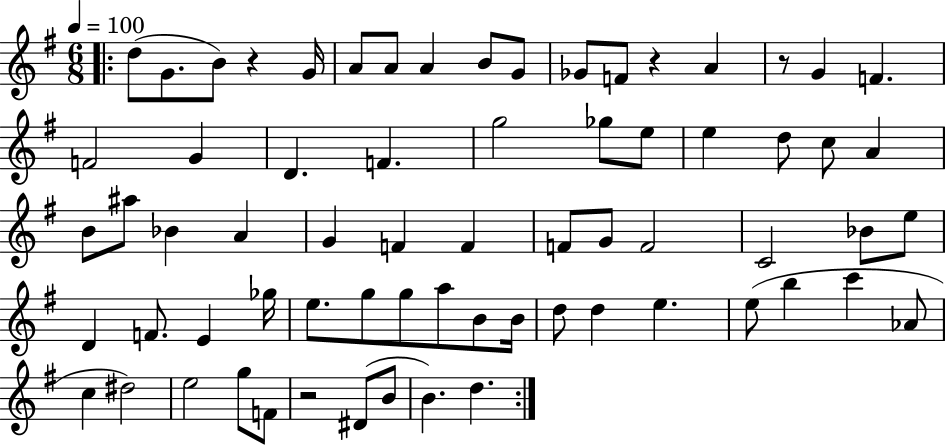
{
  \clef treble
  \numericTimeSignature
  \time 6/8
  \key g \major
  \tempo 4 = 100
  \repeat volta 2 { \bar ".|:" d''8( g'8. b'8) r4 g'16 | a'8 a'8 a'4 b'8 g'8 | ges'8 f'8 r4 a'4 | r8 g'4 f'4. | \break f'2 g'4 | d'4. f'4. | g''2 ges''8 e''8 | e''4 d''8 c''8 a'4 | \break b'8 ais''8 bes'4 a'4 | g'4 f'4 f'4 | f'8 g'8 f'2 | c'2 bes'8 e''8 | \break d'4 f'8. e'4 ges''16 | e''8. g''8 g''8 a''8 b'8 b'16 | d''8 d''4 e''4. | e''8( b''4 c'''4 aes'8 | \break c''4 dis''2) | e''2 g''8 f'8 | r2 dis'8( b'8 | b'4.) d''4. | \break }
}